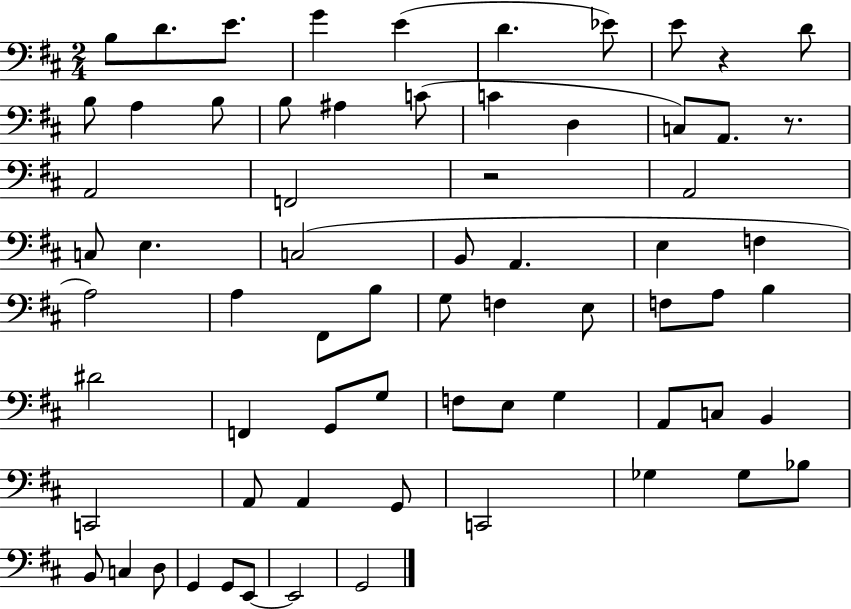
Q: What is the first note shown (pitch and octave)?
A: B3